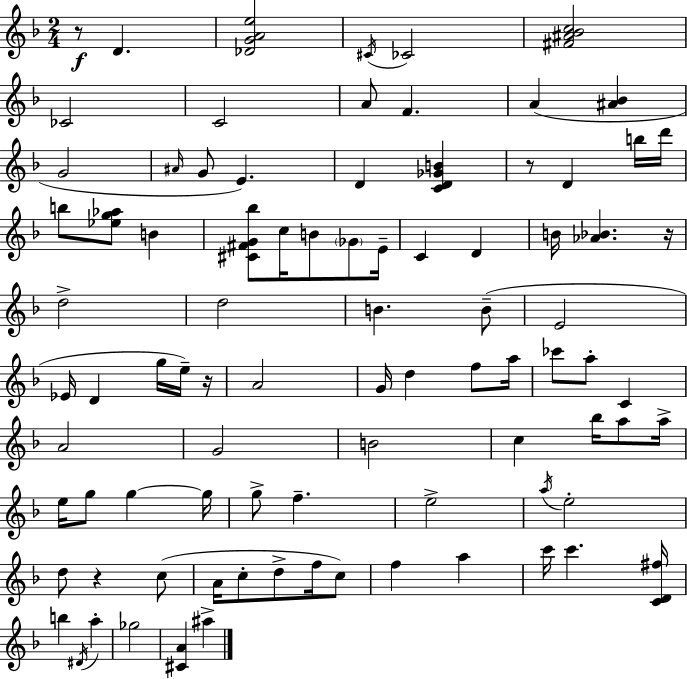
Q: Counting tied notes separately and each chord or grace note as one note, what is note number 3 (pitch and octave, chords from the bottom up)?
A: C#4